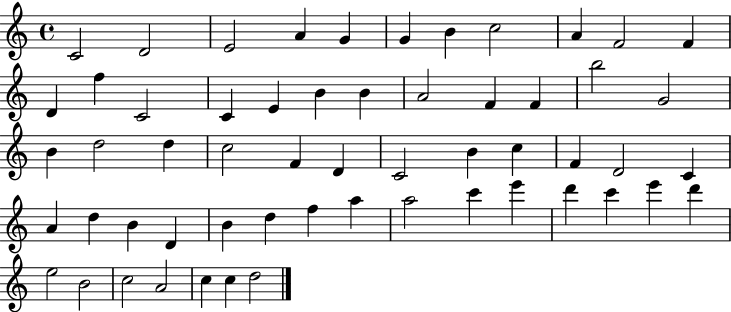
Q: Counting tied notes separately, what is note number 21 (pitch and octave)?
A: F4